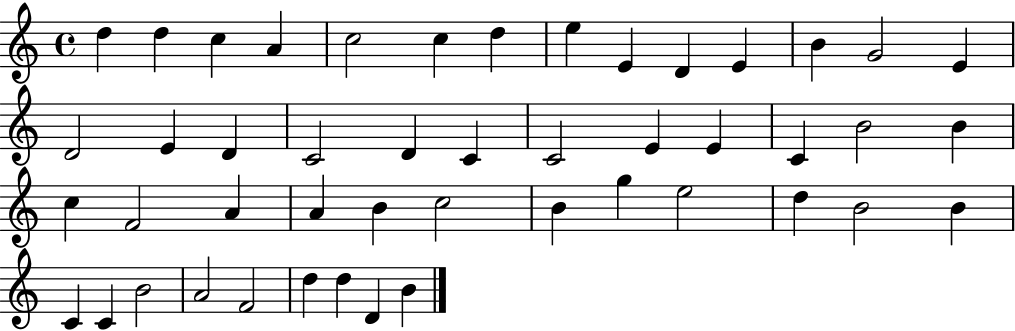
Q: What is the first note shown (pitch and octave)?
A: D5